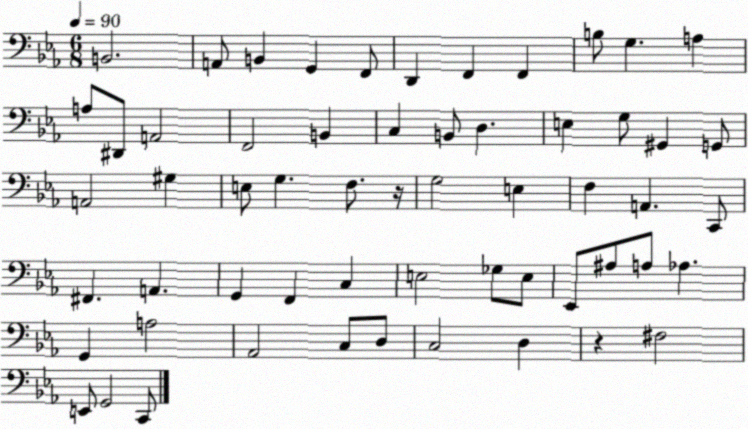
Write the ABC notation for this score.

X:1
T:
M:6/8
L:1/8
Q:1/4=90
K:Eb clef=bass
=B,,6 | =A,, =B,,2 G,,2 F,, | D,,2 F,,2 F,,2 | =B, G,3 =A,2 |
=A, ^D,, =A,,4 | F,,4 =B,,2 | C,2 =B,, D,3 | =E,2 G, ^G,,2 =G,, |
=A,,4 ^G,2 | =E, G,3 F,3/2 z/2 | G,4 =E,2 | F,2 =A,,3 C,, |
^F,,3 =A,,3 | G,,2 F,,2 C,2 | =E,4 _G, =E, | E,, ^A, =A, _A,3 |
G,,2 =A,4 | A,,4 C, D, | C,4 D,2 | z2 ^F,4 |
=E,, G,,4 C,, |]